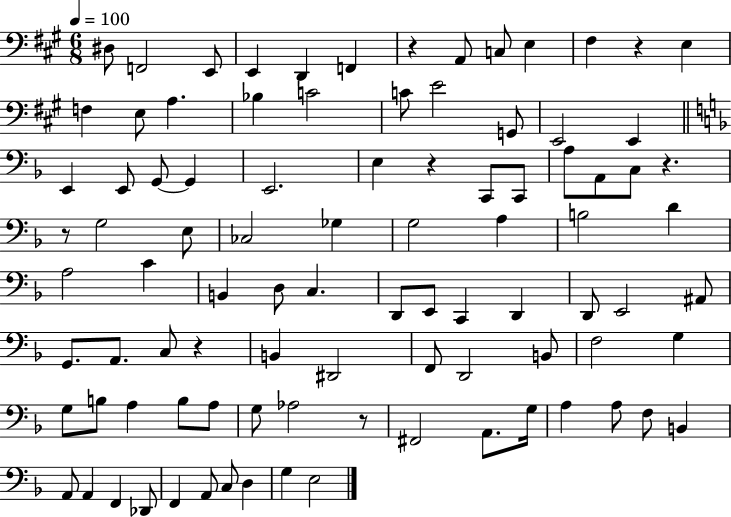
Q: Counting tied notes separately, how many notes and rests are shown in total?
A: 93